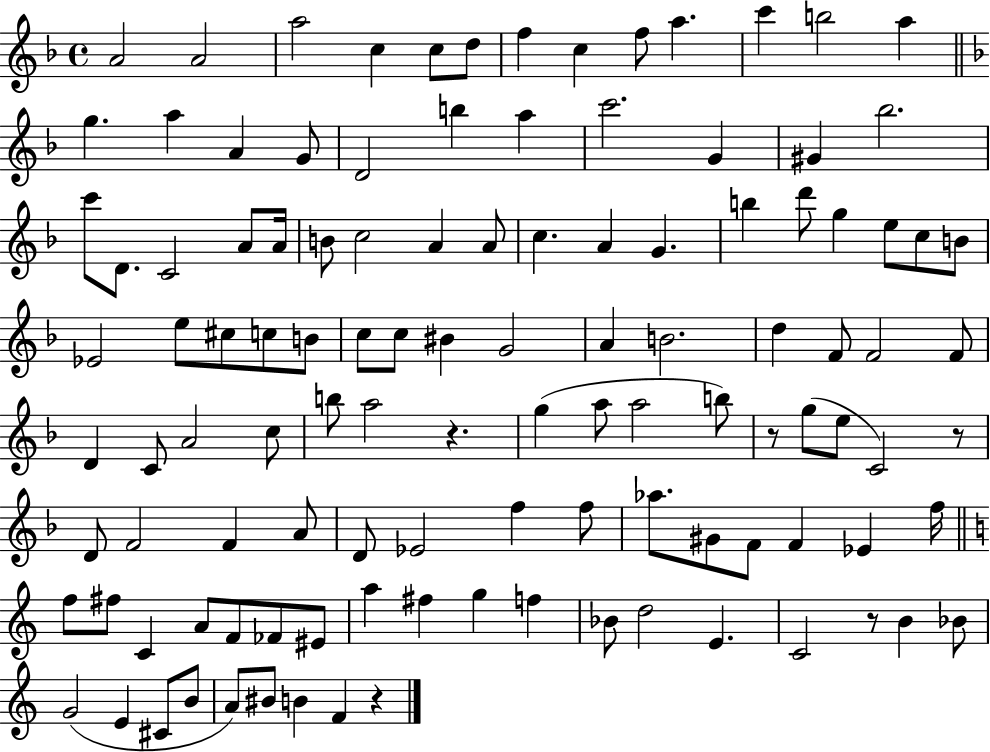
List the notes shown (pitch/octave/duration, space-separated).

A4/h A4/h A5/h C5/q C5/e D5/e F5/q C5/q F5/e A5/q. C6/q B5/h A5/q G5/q. A5/q A4/q G4/e D4/h B5/q A5/q C6/h. G4/q G#4/q Bb5/h. C6/e D4/e. C4/h A4/e A4/s B4/e C5/h A4/q A4/e C5/q. A4/q G4/q. B5/q D6/e G5/q E5/e C5/e B4/e Eb4/h E5/e C#5/e C5/e B4/e C5/e C5/e B#4/q G4/h A4/q B4/h. D5/q F4/e F4/h F4/e D4/q C4/e A4/h C5/e B5/e A5/h R/q. G5/q A5/e A5/h B5/e R/e G5/e E5/e C4/h R/e D4/e F4/h F4/q A4/e D4/e Eb4/h F5/q F5/e Ab5/e. G#4/e F4/e F4/q Eb4/q F5/s F5/e F#5/e C4/q A4/e F4/e Fb4/e E#4/e A5/q F#5/q G5/q F5/q Bb4/e D5/h E4/q. C4/h R/e B4/q Bb4/e G4/h E4/q C#4/e B4/e A4/e B#4/e B4/q F4/q R/q